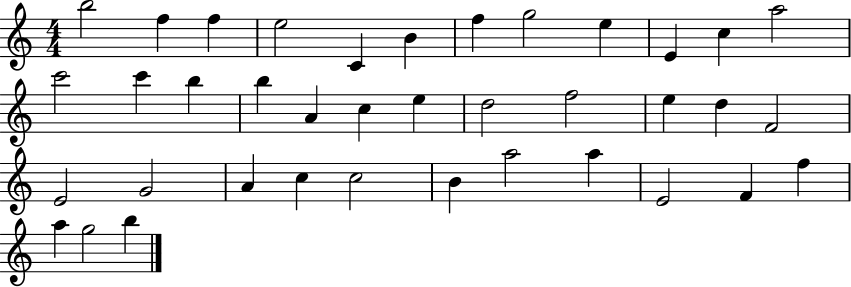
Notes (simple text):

B5/h F5/q F5/q E5/h C4/q B4/q F5/q G5/h E5/q E4/q C5/q A5/h C6/h C6/q B5/q B5/q A4/q C5/q E5/q D5/h F5/h E5/q D5/q F4/h E4/h G4/h A4/q C5/q C5/h B4/q A5/h A5/q E4/h F4/q F5/q A5/q G5/h B5/q